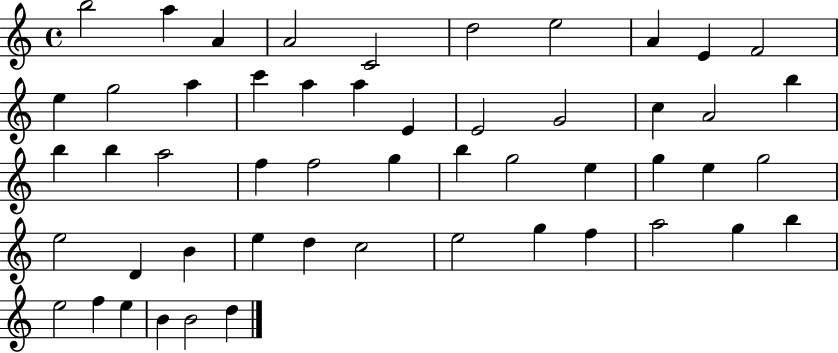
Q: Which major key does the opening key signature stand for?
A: C major